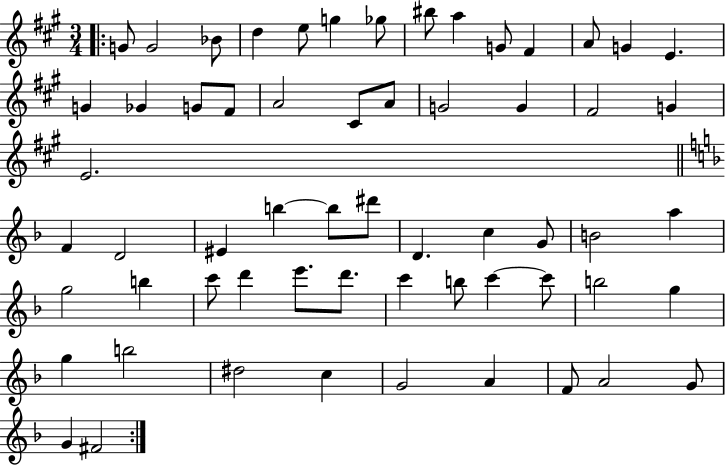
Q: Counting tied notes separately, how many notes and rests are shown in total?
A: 60